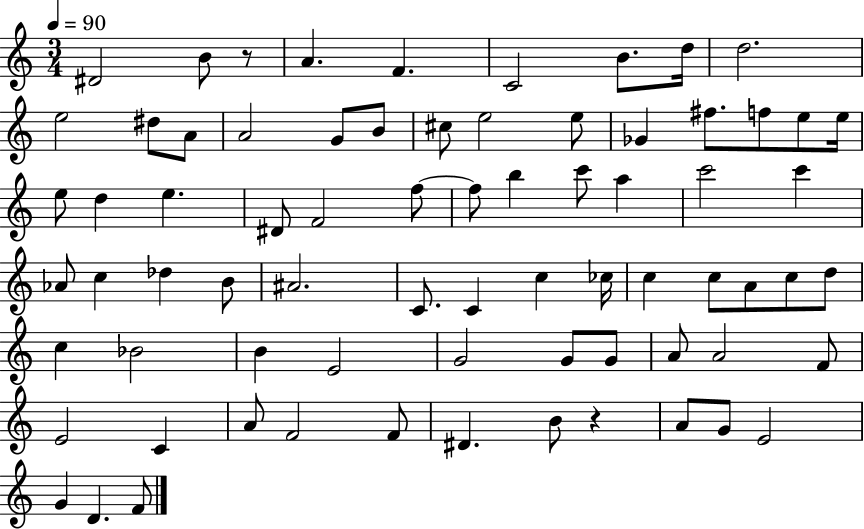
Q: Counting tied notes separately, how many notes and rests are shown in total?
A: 73